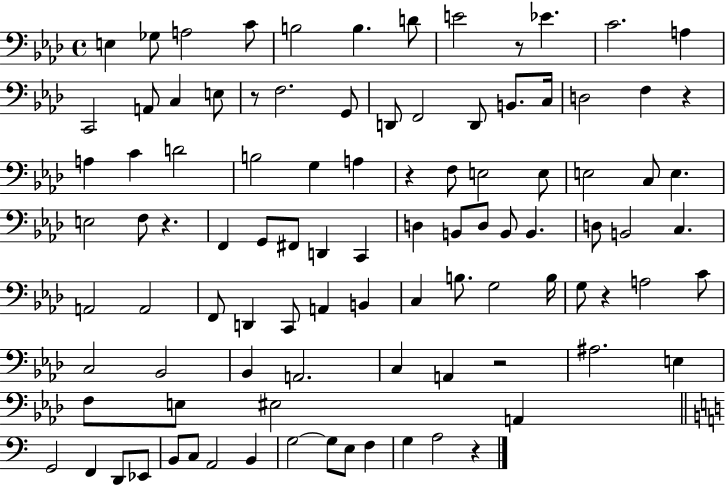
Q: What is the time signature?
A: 4/4